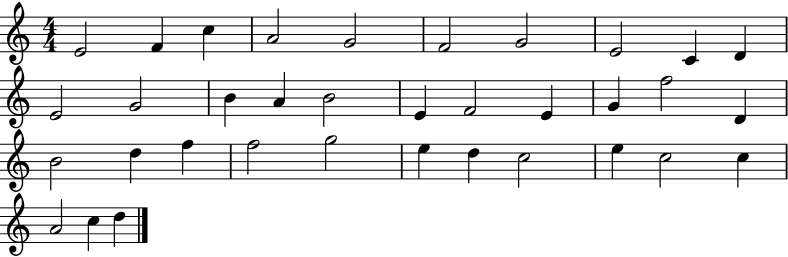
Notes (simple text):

E4/h F4/q C5/q A4/h G4/h F4/h G4/h E4/h C4/q D4/q E4/h G4/h B4/q A4/q B4/h E4/q F4/h E4/q G4/q F5/h D4/q B4/h D5/q F5/q F5/h G5/h E5/q D5/q C5/h E5/q C5/h C5/q A4/h C5/q D5/q